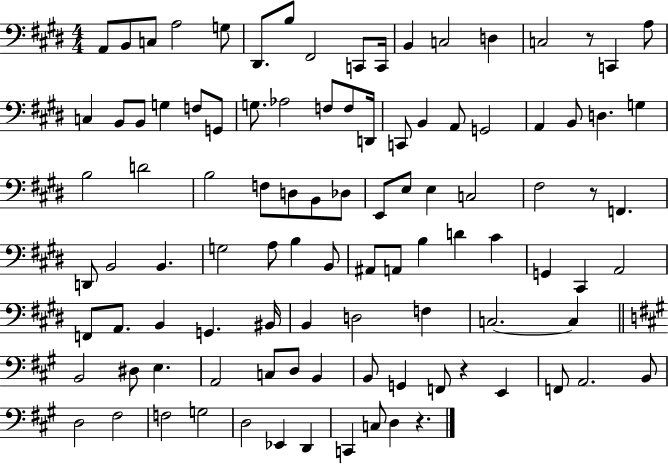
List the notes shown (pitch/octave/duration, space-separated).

A2/e B2/e C3/e A3/h G3/e D#2/e. B3/e F#2/h C2/e C2/s B2/q C3/h D3/q C3/h R/e C2/q A3/e C3/q B2/e B2/e G3/q F3/e G2/e G3/e. Ab3/h F3/e F3/e D2/s C2/e B2/q A2/e G2/h A2/q B2/e D3/q. G3/q B3/h D4/h B3/h F3/e D3/e B2/e Db3/e E2/e E3/e E3/q C3/h F#3/h R/e F2/q. D2/e B2/h B2/q. G3/h A3/e B3/q B2/e A#2/e A2/e B3/q D4/q C#4/q G2/q C#2/q A2/h F2/e A2/e. B2/q G2/q. B#2/s B2/q D3/h F3/q C3/h. C3/q B2/h D#3/e E3/q. A2/h C3/e D3/e B2/q B2/e G2/q F2/e R/q E2/q F2/e A2/h. B2/e D3/h F#3/h F3/h G3/h D3/h Eb2/q D2/q C2/q C3/e D3/q R/q.